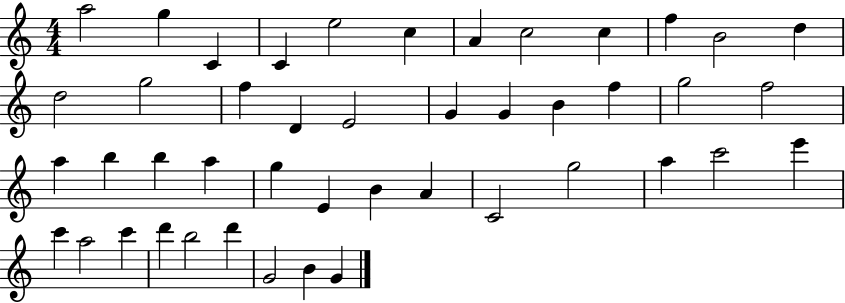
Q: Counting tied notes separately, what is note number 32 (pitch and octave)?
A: C4